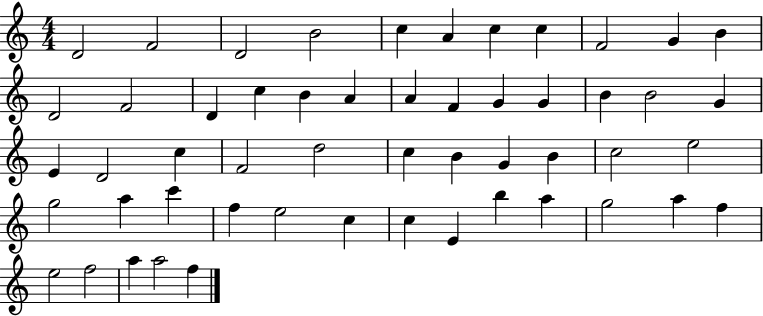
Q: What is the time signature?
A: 4/4